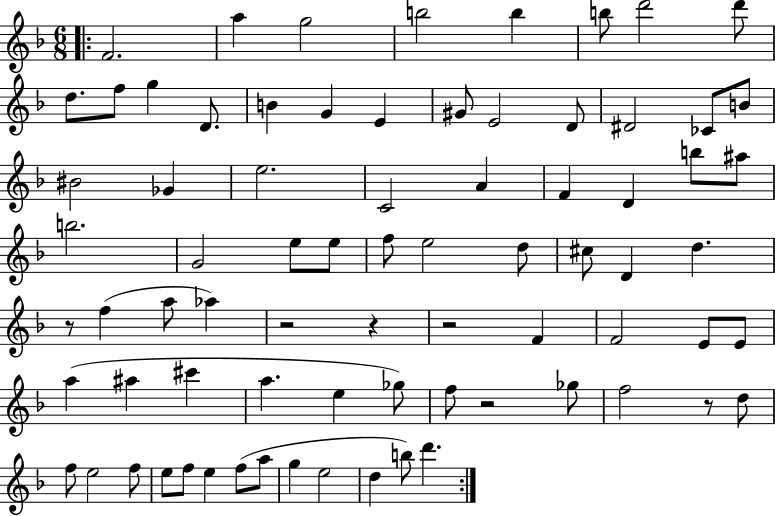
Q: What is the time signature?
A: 6/8